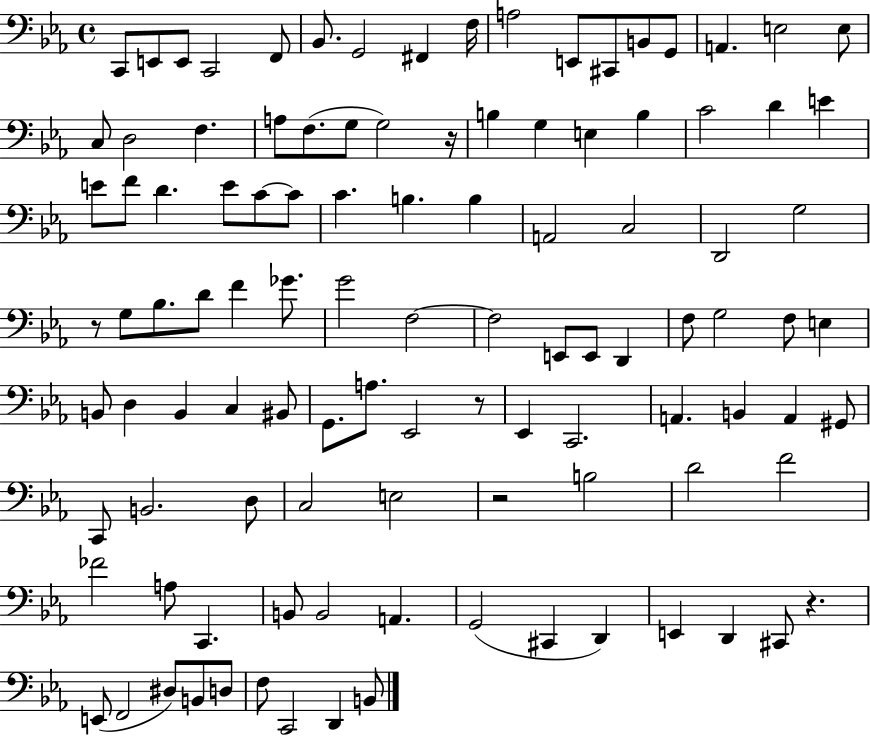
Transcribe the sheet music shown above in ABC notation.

X:1
T:
M:C
L:1/8
K:Eb clef=bass
C,, =E,, =E,, C,,4 F,, | B,,3/2 G,,4 ^F,,2 =F,/2 | =A,4 =E,, ^C,, =B,, G,, | =A,,3 =E,4 =E, |
C, D,4 F,3 | =A, (F,3/2 G, G,4) z/2 | =B,2 G,2 =E,2 =B,2 | C4 D2 =E2 |
=E F D3 =E C- C | C3 =B,3 =B,2 | =A,,4 C,4 | D,,4 G,4 |
z G, B,3/2 D F2 _G3/2 | G4 F,4- | F,4 =E,, =E,, D,,2 | F, G,4 F, =E,2 |
=B,, D,2 =B,,2 C,2 ^B,, | G,,3/2 =A,3/2 E,,4 z | E,,2 C,,6 | =A,,3 =B,,2 =A,,2 ^G,, |
C,, =B,,6 D, | C,4 =E,4 | z4 =B,4 | D4 F4 |
_F4 =A, C,,3 | =B,, =B,,4 =A,,3 | (G,,4 ^C,,2 D,,2) | =E,,2 D,,2 ^C,, z3 |
(=E,, F,,4 ^D,) =B,, =D, | F, C,,4 D,,2 =B,, |]